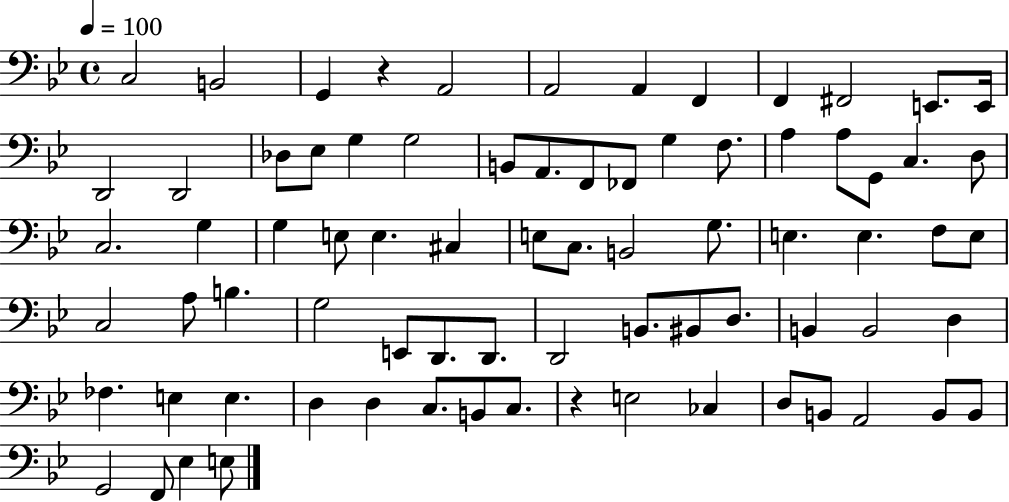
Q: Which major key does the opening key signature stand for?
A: Bb major